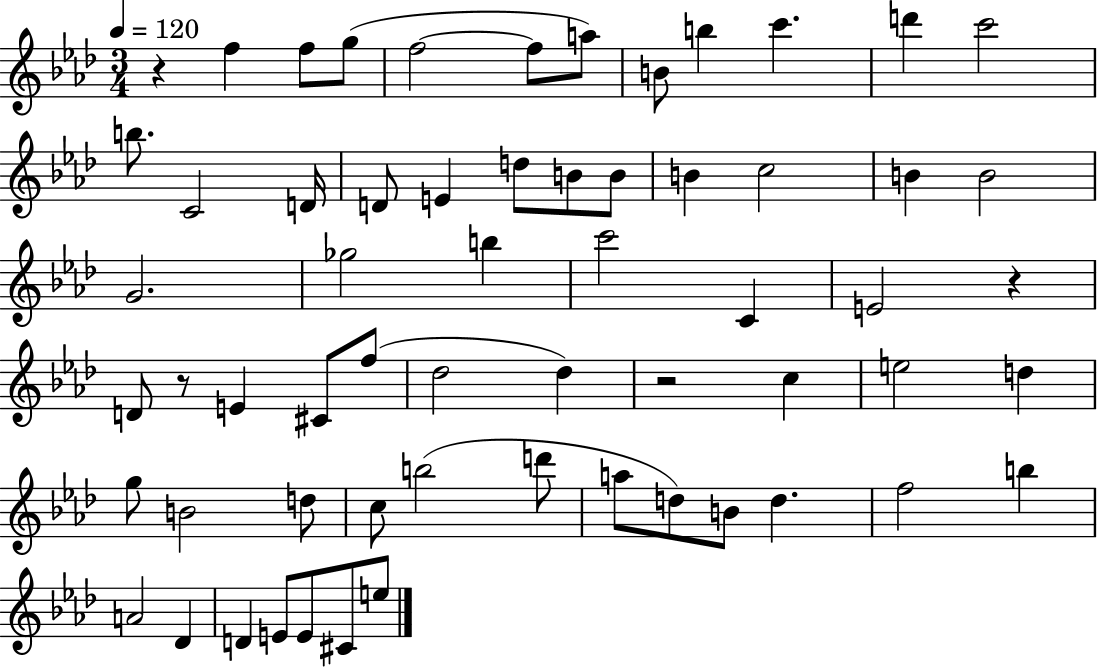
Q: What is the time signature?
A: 3/4